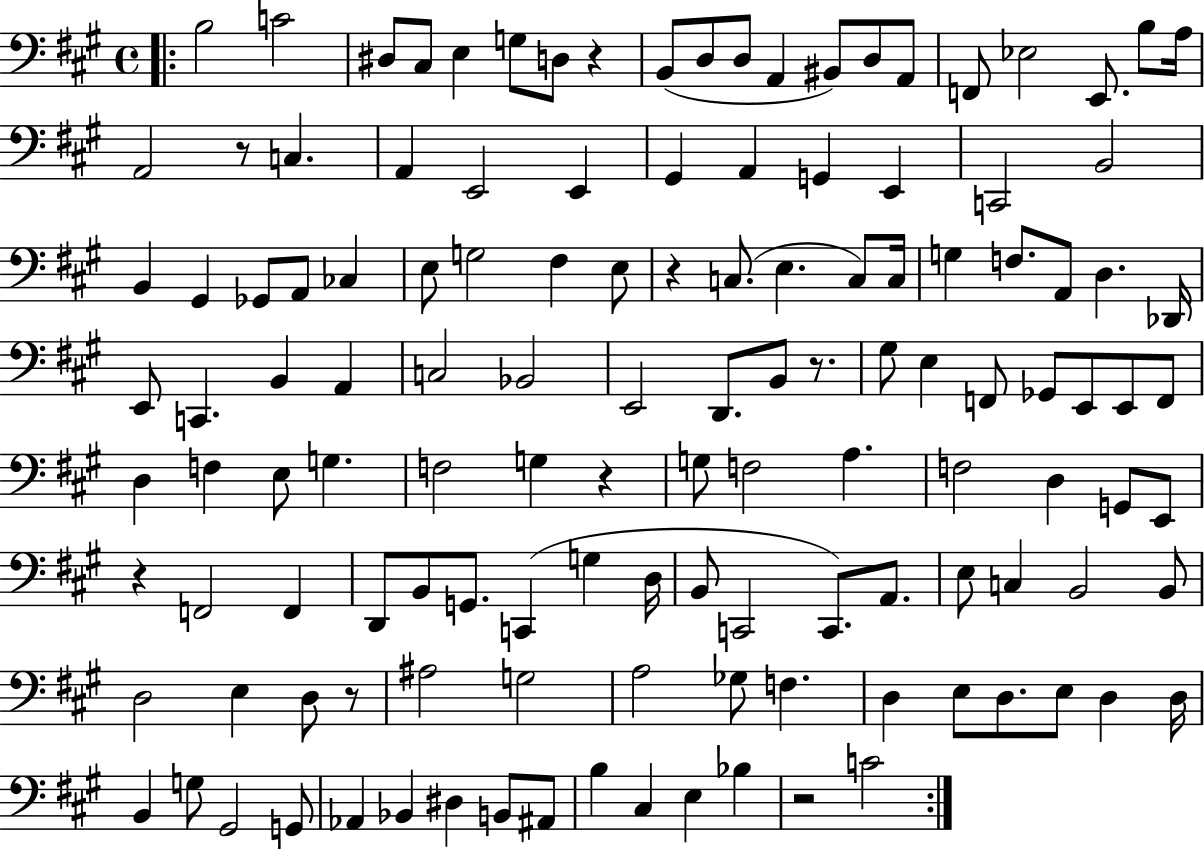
B3/h C4/h D#3/e C#3/e E3/q G3/e D3/e R/q B2/e D3/e D3/e A2/q B#2/e D3/e A2/e F2/e Eb3/h E2/e. B3/e A3/s A2/h R/e C3/q. A2/q E2/h E2/q G#2/q A2/q G2/q E2/q C2/h B2/h B2/q G#2/q Gb2/e A2/e Cb3/q E3/e G3/h F#3/q E3/e R/q C3/e. E3/q. C3/e C3/s G3/q F3/e. A2/e D3/q. Db2/s E2/e C2/q. B2/q A2/q C3/h Bb2/h E2/h D2/e. B2/e R/e. G#3/e E3/q F2/e Gb2/e E2/e E2/e F2/e D3/q F3/q E3/e G3/q. F3/h G3/q R/q G3/e F3/h A3/q. F3/h D3/q G2/e E2/e R/q F2/h F2/q D2/e B2/e G2/e. C2/q G3/q D3/s B2/e C2/h C2/e. A2/e. E3/e C3/q B2/h B2/e D3/h E3/q D3/e R/e A#3/h G3/h A3/h Gb3/e F3/q. D3/q E3/e D3/e. E3/e D3/q D3/s B2/q G3/e G#2/h G2/e Ab2/q Bb2/q D#3/q B2/e A#2/e B3/q C#3/q E3/q Bb3/q R/h C4/h